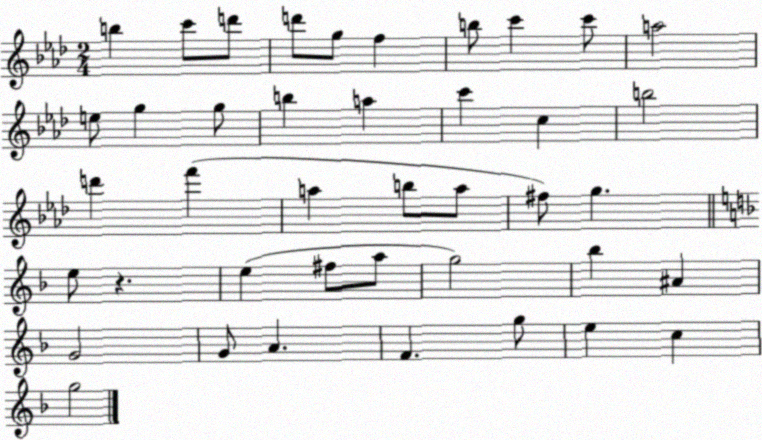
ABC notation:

X:1
T:
M:2/4
L:1/8
K:Ab
=b2 c' =d' | =d' g f2 | =b c'2 c' | =a4 |
=e g2 g | =b2 =a2 | c'2 c2 | =b4 |
=d'2 (f'2 | =a2 =b =a | ^f) g3 ||
K:F
e z3 | (e2 ^f a | g4) | b2 ^A2 |
G4 | G A3 | F3 g | e2 c2 |
g4 |]